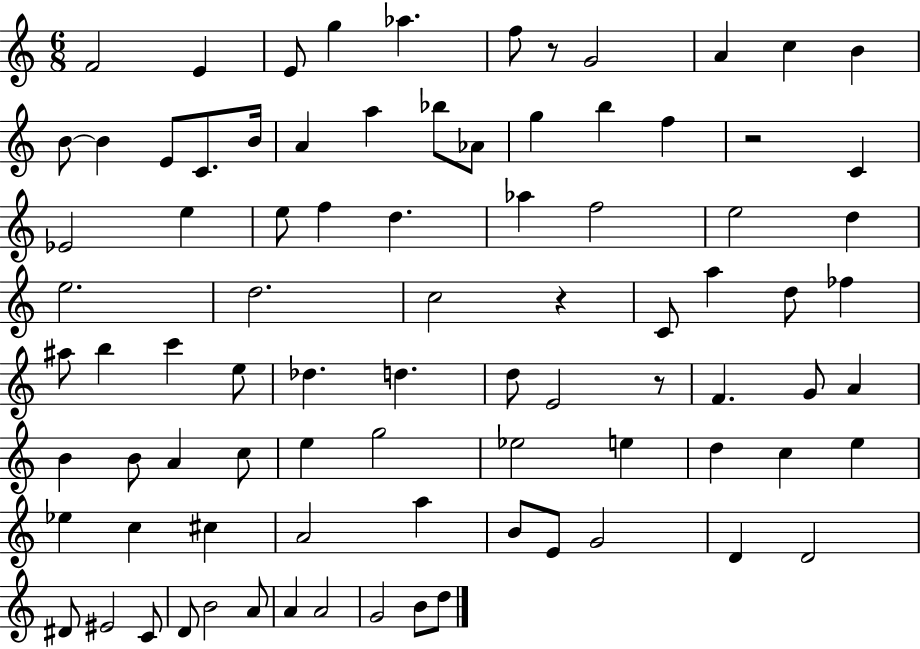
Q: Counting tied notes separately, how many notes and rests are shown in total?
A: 86